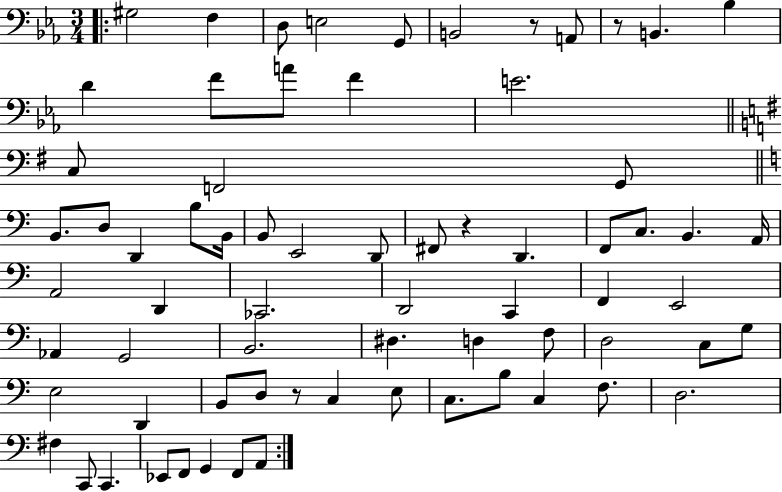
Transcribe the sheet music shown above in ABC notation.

X:1
T:
M:3/4
L:1/8
K:Eb clef=bass
|: ^G,4 F,2 | D, =E,4 G,, | =B,,4 z =A,, | z =B,,3 _B,2 |
D2 F =A F2 | =E6 ||
K:G clef=bass
C, =F,,4 G,, ||
K:Am clef=bass
B,,3/2 D, D,,2 B, B,,/2 | B,, E,,4 D,, | ^F,, z2 D,,3 | F,, C,3/2 B,,3 A,,/2 |
A,,4 D,,2 | _C,,6 | D,,4 C,,2 | F,,2 E,,4 |
_A,,2 G,,4 | B,,6 | ^D,3 =D,2 F, | D,4 C, G, |
E,4 D,,2 | B,, D, z C,2 E, | C,3/2 B, C,2 F,3/2 | D,6 |
^F,2 C,, C,,3 | _E,, F,, G,,2 F,, A,, :|